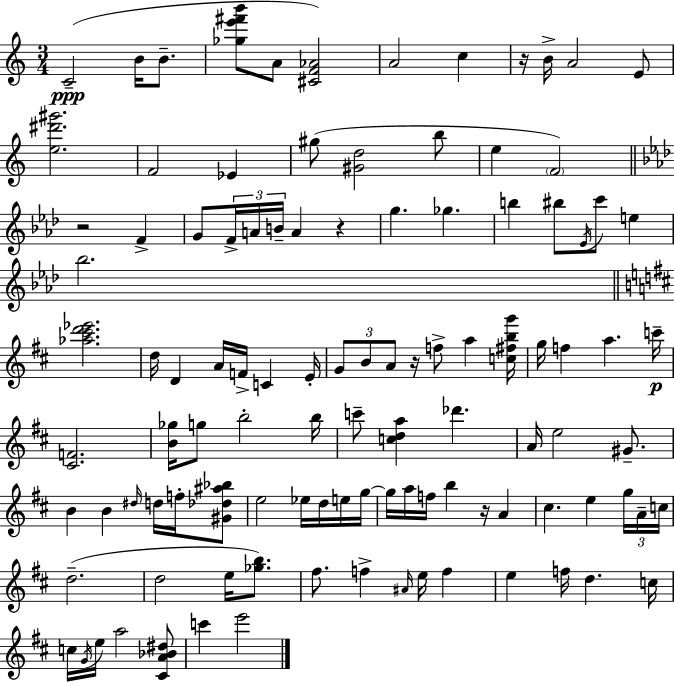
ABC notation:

X:1
T:
M:3/4
L:1/8
K:C
(!ppp!!tenuto!C4 B/2 !tenuto!B3/2 | [_ge'^f'b'] A [^C=F_A]4) | A4 c2 | z/2 !accent!B/2 A4 E |
[e^d'^g']6 | F4 _E2 | (^g [^Gd]4 b | e2 F4) ||
K:Ab
z4 !accent!F2 | G (3!accent!F/2 =A/2 !tenuto!=B/2 =A2 z2 | g3 _g3 | =b2 ^b {/E/2} c' =e2 |
b6 ||
K:D
[_ac'd'_e']6 | d/2 D2 A/2 !accent!=F/2 =C2 .E/2 | (3G B A z/2 !accent!=f a2 [=c^fbg']/2 | g/2 =f2 a3 !p!!tenuto!=c'/2 |
[C=F]6 | [B_g]/2 =g .b4 b/2 | !tenuto!=c' [=cda]2 _d'3 | A/2 e4 !tenuto!^G3/2 |
B2 B2 {^d/2} =d/2 .=f/2 [^G_d^a_b] | e4 _e/2 d/2 =e/2 g/2- | g/2 a/2 =f/2 b2 z/2 A2 | c3 e2 (3g/2 !tenuto!A/2 =c/2 |
(!tenuto!d6 | d4 e/2 [_gb]3/2) | f3/2 !accent!=f2 {^A/2} e/2 =f2 | e2 =f/2 d3 =c/2 |
=c/2 {/G/2} e/2 a4 [^CA_B^d] | =c'2 e'4 |]